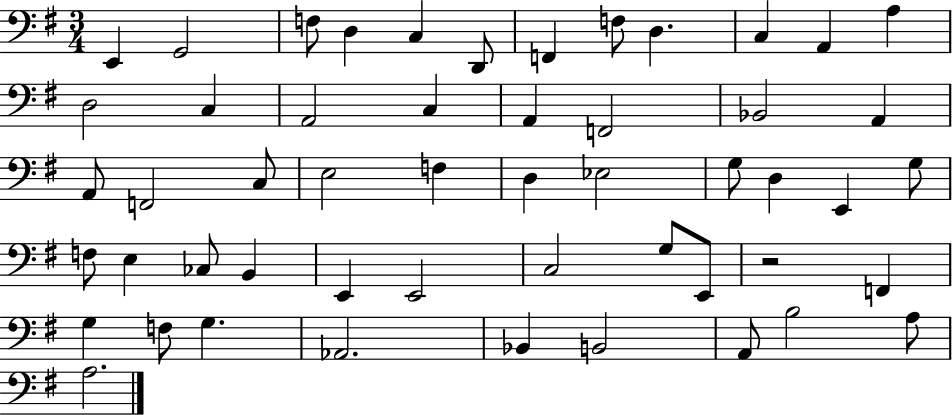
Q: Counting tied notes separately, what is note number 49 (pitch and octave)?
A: B3